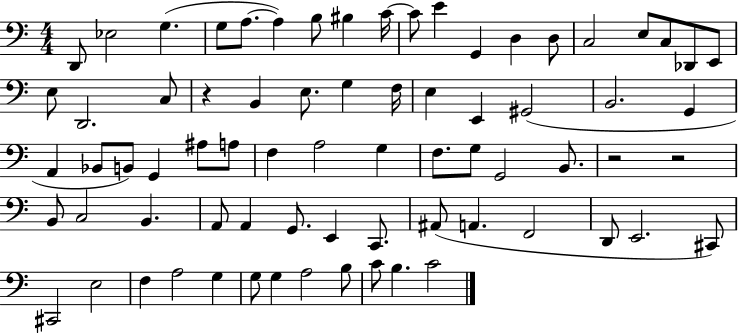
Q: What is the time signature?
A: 4/4